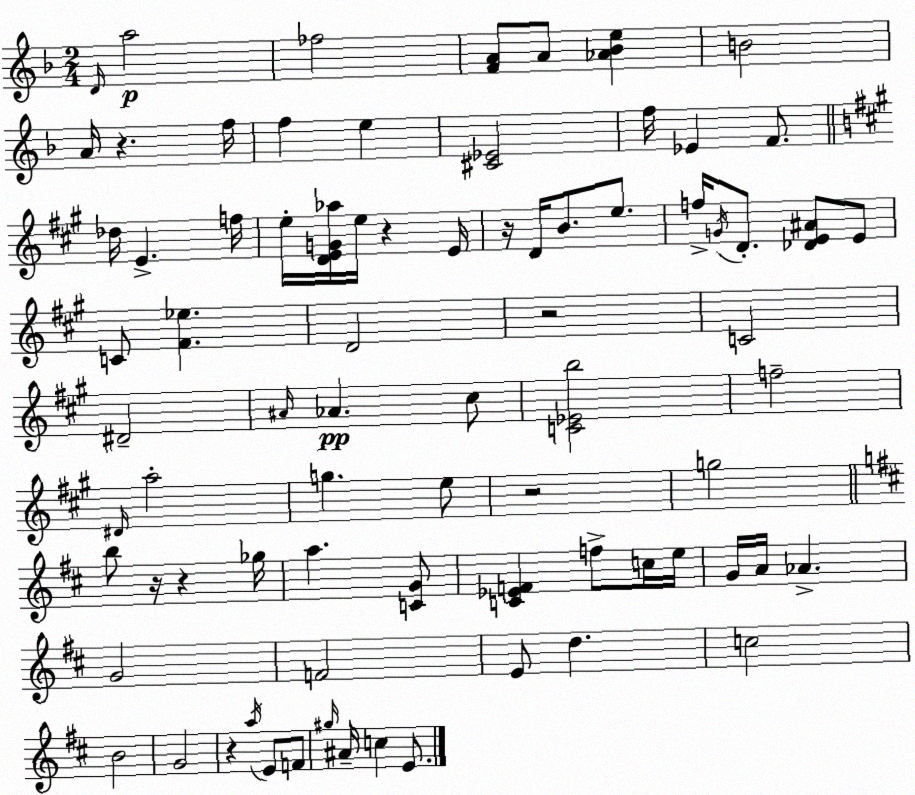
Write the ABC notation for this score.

X:1
T:
M:2/4
L:1/8
K:Dm
{D/2} !p!a4 | _f4 | [FA] A [_ABe]2 | =B4 |
A/2 z3 f/2 | f2 e2 | [^C_E]4 | f/2 _E2 F3/2 ||
K:A
_d/2 !accent!E3 =f/2 | .e/2 [DE=G_a]/2 e/2 z2 E/2 | z/2 D/2 B3/2 e3/2 | !accent!=f/2 {/=G/2} .D3/2 [_DE^A] E |
=C [F_e]3 | D4 | z4 | =C4 |
!tenuto!^D4 | {^A/2} !pp!_A3 c | [=C_Eb]4 | !tenuto!=f4 |
{^D/2} .a4 | =g3 e | z4 | =g4 ||
K:D
b z/2 z2 _g/2 | a3 [=CG] | [=C_E=F]2 !accent!=f =c/2 =e/2 | G/2 A/2 !accent!_A3 |
G4 | =F4 | E d3 | =c4 |
B4 | G4 | z2 {/a/2} E =F | {^g/2} !tenuto!^A/2 =c2 E3/2 |]